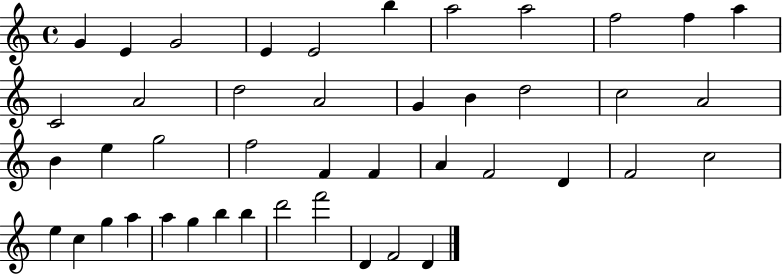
{
  \clef treble
  \time 4/4
  \defaultTimeSignature
  \key c \major
  g'4 e'4 g'2 | e'4 e'2 b''4 | a''2 a''2 | f''2 f''4 a''4 | \break c'2 a'2 | d''2 a'2 | g'4 b'4 d''2 | c''2 a'2 | \break b'4 e''4 g''2 | f''2 f'4 f'4 | a'4 f'2 d'4 | f'2 c''2 | \break e''4 c''4 g''4 a''4 | a''4 g''4 b''4 b''4 | d'''2 f'''2 | d'4 f'2 d'4 | \break \bar "|."
}